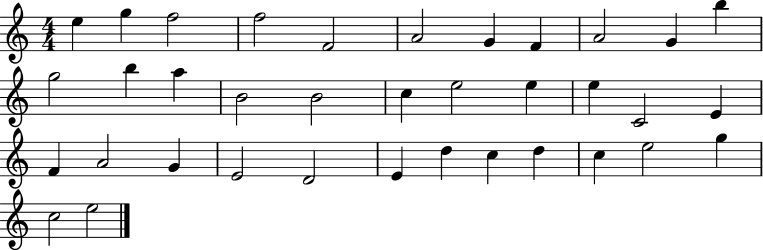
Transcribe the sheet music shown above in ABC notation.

X:1
T:
M:4/4
L:1/8
K:C
e2 g2 f4 | f4 F4 | A4 G2 F2 | A4 G2 b2 |
g4 b2 a2 | B4 B4 | c2 e4 e2 | e2 C4 E2 |
F2 A4 G2 | E4 D4 | E2 d2 c2 d2 | c2 e4 g2 |
c4 e4 |]